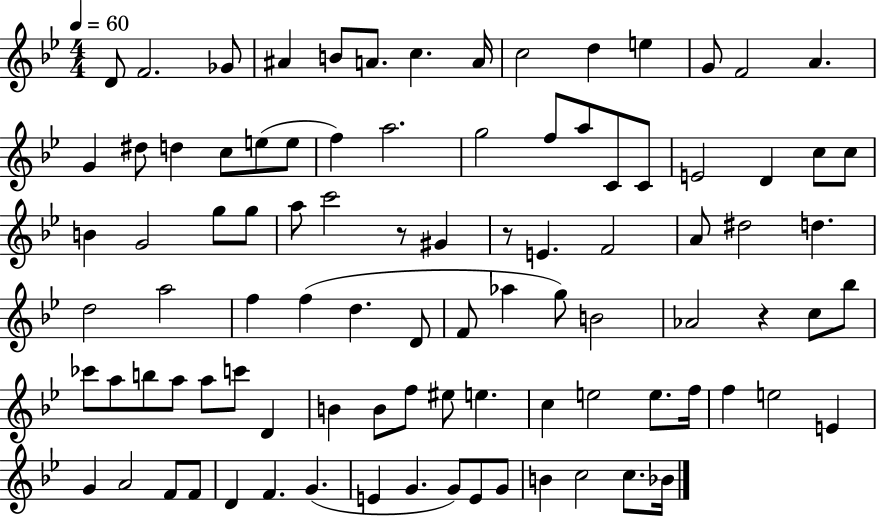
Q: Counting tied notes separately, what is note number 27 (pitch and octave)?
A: C4